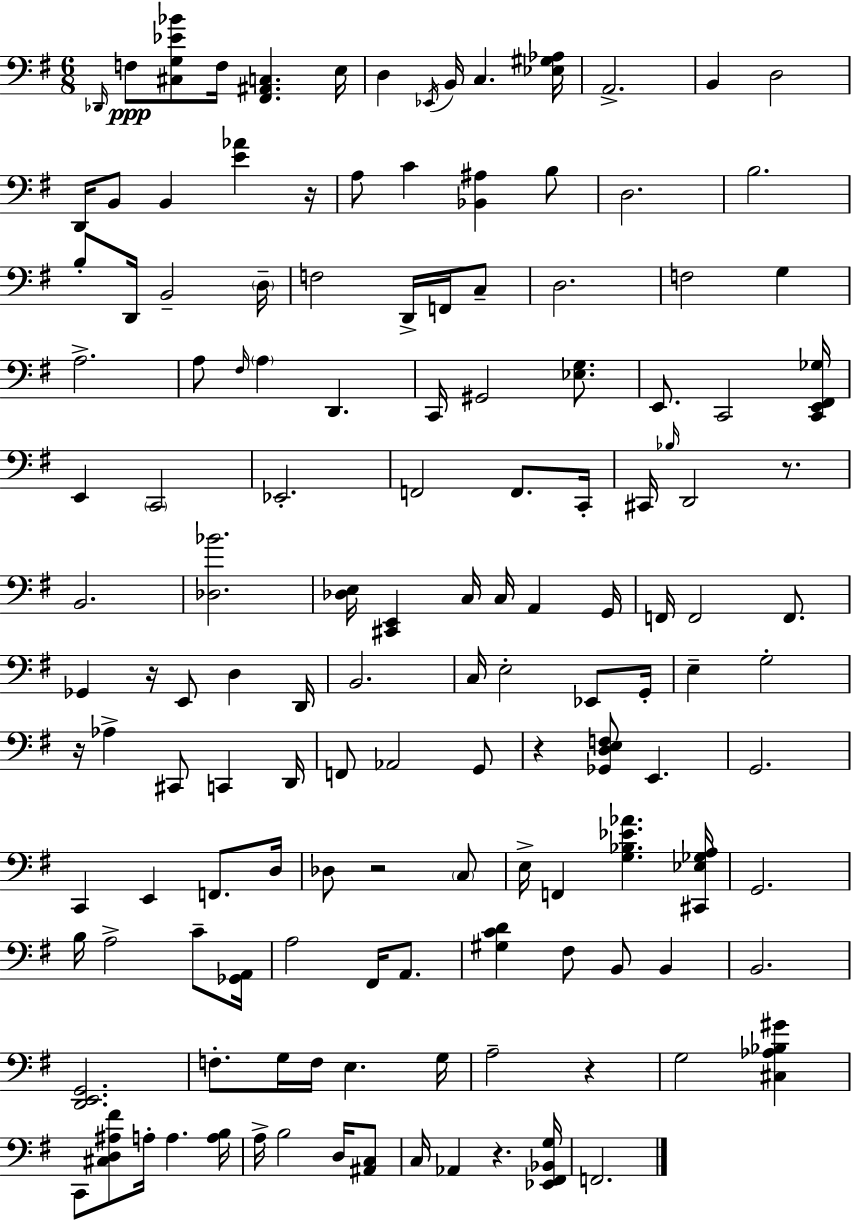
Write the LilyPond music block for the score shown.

{
  \clef bass
  \numericTimeSignature
  \time 6/8
  \key e \minor
  \grace { des,16 }\ppp f8 <cis g ees' bes'>8 f16 <fis, ais, c>4. e16 | d4 \acciaccatura { ees,16 } b,16 c4. <ees gis aes>16 | a,2.-> | b,4 d2 | \break d,16 b,8 b,4 <e' aes'>4 r16 | a8 c'4 <bes, ais>4 b8 | d2. | b2. | \break b8-. d,16 b,2-- \parenthesize d16-- | f2 d,16-> f,16 c8-- | d2. | f2 g4 | \break a2.-> | a8 \grace { fis16 } \parenthesize a4 d,4. | c,16 gis,2 <ees g>8. | e,8. c,2 <c, e, fis, ges>16 | \break e,4 \parenthesize c,2 | ees,2.-. | f,2 f,8. c,16-. | cis,16 \grace { bes16 } d,2 r8. | \break b,2. | <des bes'>2. | <des e>16 <cis, e,>4 c16 c16 a,4 g,16 | f,16 f,2 f,8. | \break ges,4 r16 e,8 d4 d,16 | b,2. | c16 e2-. ees,8 g,16-. | e4-- g2-. | \break r16 aes4-> cis,8 c,4 d,16 | f,8 aes,2 g,8 | r4 <ges, d e f>8 e,4. | g,2. | \break c,4 e,4 f,8. d16 | des8 r2 \parenthesize c8 | e16-> f,4 <g bes ees' aes'>4. <cis, ees ges a>16 | g,2. | \break b16 a2-> c'8-- <ges, a,>16 | a2 fis,16 a,8. | <gis c' d'>4 fis8 b,8 b,4 | b,2. | \break <d, e, g,>2. | f8.-. g16 f16 e4. g16 | a2-- r4 | g2 <cis aes bes gis'>4 | \break c,8 <cis d ais fis'>8 a16-. a4. <a b>16 | a16-> b2 d16 <ais, c>8 | c16 aes,4 r4. <ees, fis, bes, g>16 | f,2. | \break \bar "|."
}